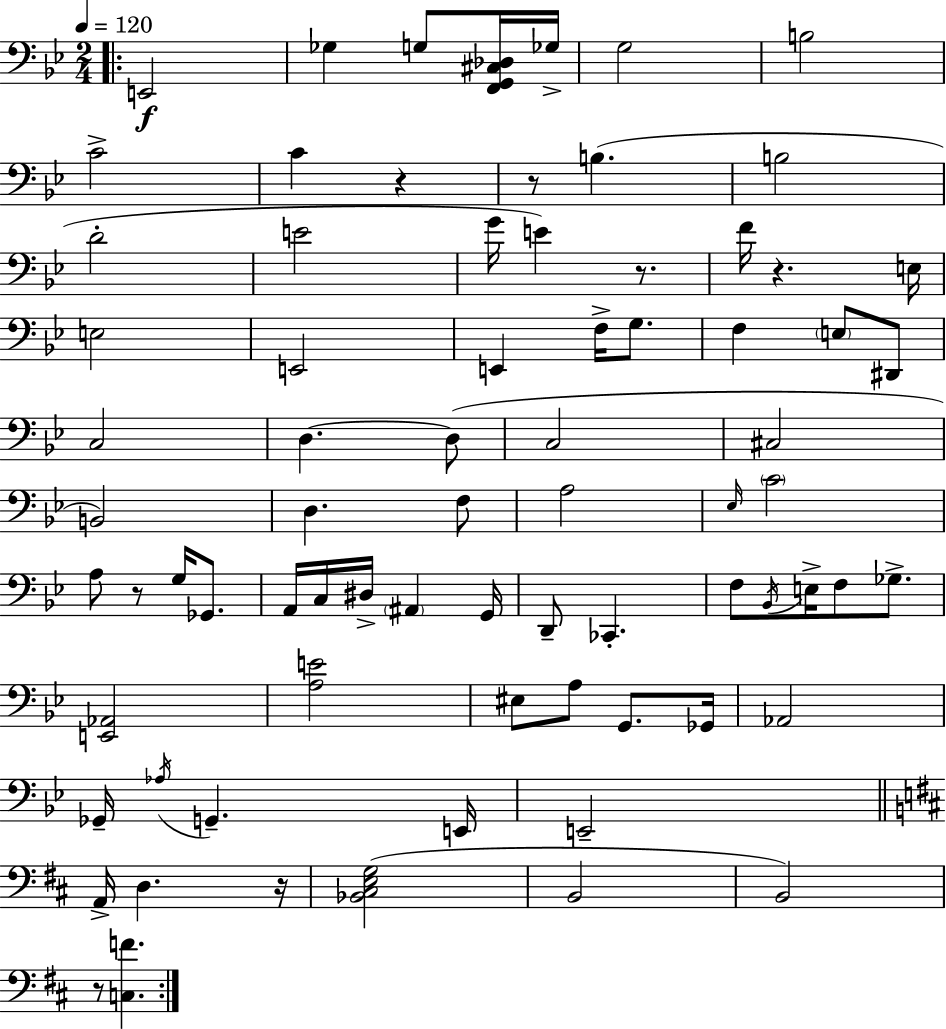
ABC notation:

X:1
T:
M:2/4
L:1/8
Q:1/4=120
K:Gm clef=bass
|: !f!=E,,4 | _G,2 =G, [F,,=G,,^C,_D,]/2 !accent!_G,/2 | G,4 | =B,4 |
!accent!C4 | C2 z2 | z (=B,3 | =B,4 |
.D4 | =E4 | G/2 =E2) z3/2 | F/2 z3 =E,/2 |
=E,4 | =E,,4 | =E,,2 !accent!F,/2 G,3/2 | F,2 =E, ^D,, |
C,4 | D,3- (D, | C,4 | ^C,4 |
=B,,4) | D,3 F, | A,4 | {E,/2} C4 |
A, z G,/2 _G,,3/2 | A,,/2 C,/2 !accent!^D,/2 ^A,,2 G,,/2 | !tenuto!D,, ._C,,3 | F, {/B,,/2} !accent!=E,/2 F, !accent!_G,3/2 |
[=E,,_A,,]4 | [A,=E]4 | ^E, A, G,,3/2 _G,,/2 | _A,,4 |
!tenuto!_G,,/2 {/_A,/2} !tenuto!=G,,3 =E,,/2 | !tenuto!=E,,4 ||
K:Bm clef=bass
!accent!A,,/2 D,3 z/2 | ([_B,,C,E,G,]4 | B,,4 | B,,4) |
z [=C,=F]3 :|